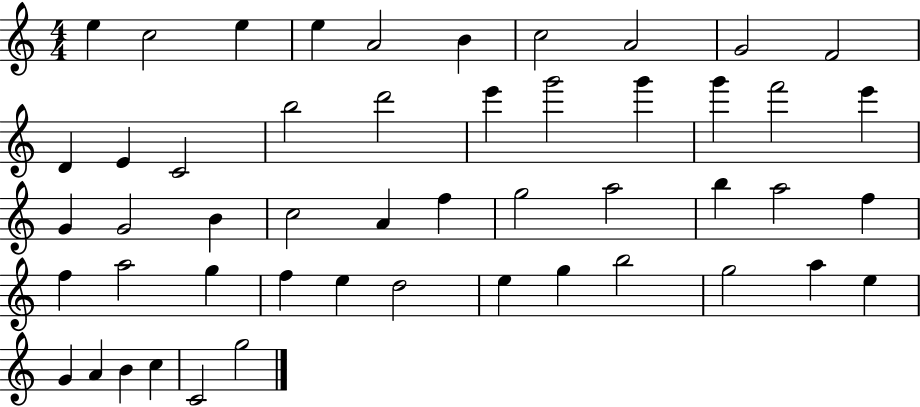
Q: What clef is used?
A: treble